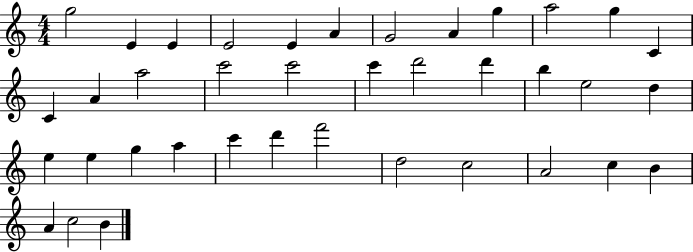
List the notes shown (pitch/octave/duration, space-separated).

G5/h E4/q E4/q E4/h E4/q A4/q G4/h A4/q G5/q A5/h G5/q C4/q C4/q A4/q A5/h C6/h C6/h C6/q D6/h D6/q B5/q E5/h D5/q E5/q E5/q G5/q A5/q C6/q D6/q F6/h D5/h C5/h A4/h C5/q B4/q A4/q C5/h B4/q